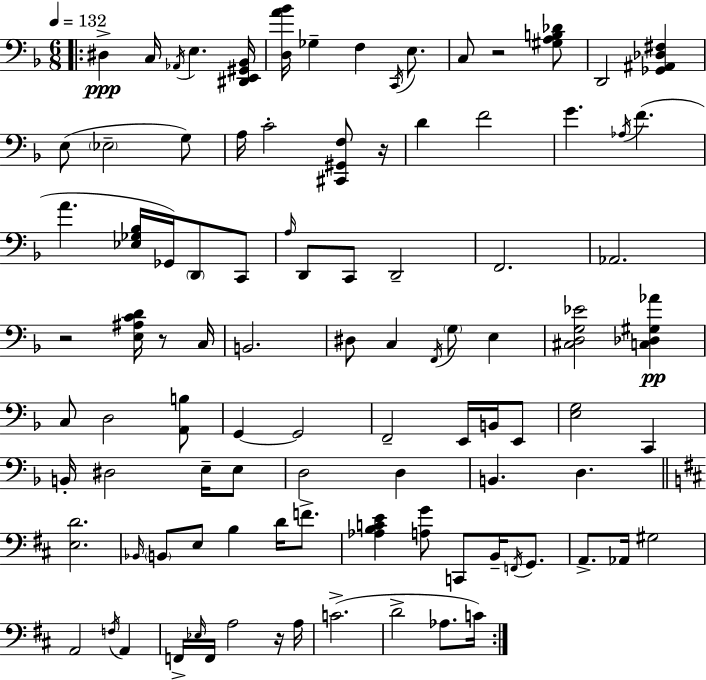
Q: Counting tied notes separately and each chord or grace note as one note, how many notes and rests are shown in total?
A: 98